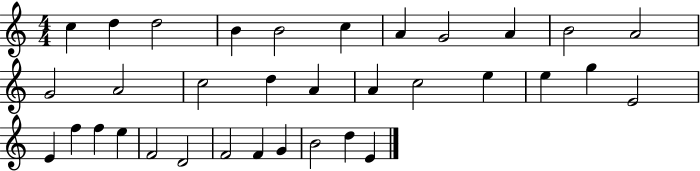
C5/q D5/q D5/h B4/q B4/h C5/q A4/q G4/h A4/q B4/h A4/h G4/h A4/h C5/h D5/q A4/q A4/q C5/h E5/q E5/q G5/q E4/h E4/q F5/q F5/q E5/q F4/h D4/h F4/h F4/q G4/q B4/h D5/q E4/q